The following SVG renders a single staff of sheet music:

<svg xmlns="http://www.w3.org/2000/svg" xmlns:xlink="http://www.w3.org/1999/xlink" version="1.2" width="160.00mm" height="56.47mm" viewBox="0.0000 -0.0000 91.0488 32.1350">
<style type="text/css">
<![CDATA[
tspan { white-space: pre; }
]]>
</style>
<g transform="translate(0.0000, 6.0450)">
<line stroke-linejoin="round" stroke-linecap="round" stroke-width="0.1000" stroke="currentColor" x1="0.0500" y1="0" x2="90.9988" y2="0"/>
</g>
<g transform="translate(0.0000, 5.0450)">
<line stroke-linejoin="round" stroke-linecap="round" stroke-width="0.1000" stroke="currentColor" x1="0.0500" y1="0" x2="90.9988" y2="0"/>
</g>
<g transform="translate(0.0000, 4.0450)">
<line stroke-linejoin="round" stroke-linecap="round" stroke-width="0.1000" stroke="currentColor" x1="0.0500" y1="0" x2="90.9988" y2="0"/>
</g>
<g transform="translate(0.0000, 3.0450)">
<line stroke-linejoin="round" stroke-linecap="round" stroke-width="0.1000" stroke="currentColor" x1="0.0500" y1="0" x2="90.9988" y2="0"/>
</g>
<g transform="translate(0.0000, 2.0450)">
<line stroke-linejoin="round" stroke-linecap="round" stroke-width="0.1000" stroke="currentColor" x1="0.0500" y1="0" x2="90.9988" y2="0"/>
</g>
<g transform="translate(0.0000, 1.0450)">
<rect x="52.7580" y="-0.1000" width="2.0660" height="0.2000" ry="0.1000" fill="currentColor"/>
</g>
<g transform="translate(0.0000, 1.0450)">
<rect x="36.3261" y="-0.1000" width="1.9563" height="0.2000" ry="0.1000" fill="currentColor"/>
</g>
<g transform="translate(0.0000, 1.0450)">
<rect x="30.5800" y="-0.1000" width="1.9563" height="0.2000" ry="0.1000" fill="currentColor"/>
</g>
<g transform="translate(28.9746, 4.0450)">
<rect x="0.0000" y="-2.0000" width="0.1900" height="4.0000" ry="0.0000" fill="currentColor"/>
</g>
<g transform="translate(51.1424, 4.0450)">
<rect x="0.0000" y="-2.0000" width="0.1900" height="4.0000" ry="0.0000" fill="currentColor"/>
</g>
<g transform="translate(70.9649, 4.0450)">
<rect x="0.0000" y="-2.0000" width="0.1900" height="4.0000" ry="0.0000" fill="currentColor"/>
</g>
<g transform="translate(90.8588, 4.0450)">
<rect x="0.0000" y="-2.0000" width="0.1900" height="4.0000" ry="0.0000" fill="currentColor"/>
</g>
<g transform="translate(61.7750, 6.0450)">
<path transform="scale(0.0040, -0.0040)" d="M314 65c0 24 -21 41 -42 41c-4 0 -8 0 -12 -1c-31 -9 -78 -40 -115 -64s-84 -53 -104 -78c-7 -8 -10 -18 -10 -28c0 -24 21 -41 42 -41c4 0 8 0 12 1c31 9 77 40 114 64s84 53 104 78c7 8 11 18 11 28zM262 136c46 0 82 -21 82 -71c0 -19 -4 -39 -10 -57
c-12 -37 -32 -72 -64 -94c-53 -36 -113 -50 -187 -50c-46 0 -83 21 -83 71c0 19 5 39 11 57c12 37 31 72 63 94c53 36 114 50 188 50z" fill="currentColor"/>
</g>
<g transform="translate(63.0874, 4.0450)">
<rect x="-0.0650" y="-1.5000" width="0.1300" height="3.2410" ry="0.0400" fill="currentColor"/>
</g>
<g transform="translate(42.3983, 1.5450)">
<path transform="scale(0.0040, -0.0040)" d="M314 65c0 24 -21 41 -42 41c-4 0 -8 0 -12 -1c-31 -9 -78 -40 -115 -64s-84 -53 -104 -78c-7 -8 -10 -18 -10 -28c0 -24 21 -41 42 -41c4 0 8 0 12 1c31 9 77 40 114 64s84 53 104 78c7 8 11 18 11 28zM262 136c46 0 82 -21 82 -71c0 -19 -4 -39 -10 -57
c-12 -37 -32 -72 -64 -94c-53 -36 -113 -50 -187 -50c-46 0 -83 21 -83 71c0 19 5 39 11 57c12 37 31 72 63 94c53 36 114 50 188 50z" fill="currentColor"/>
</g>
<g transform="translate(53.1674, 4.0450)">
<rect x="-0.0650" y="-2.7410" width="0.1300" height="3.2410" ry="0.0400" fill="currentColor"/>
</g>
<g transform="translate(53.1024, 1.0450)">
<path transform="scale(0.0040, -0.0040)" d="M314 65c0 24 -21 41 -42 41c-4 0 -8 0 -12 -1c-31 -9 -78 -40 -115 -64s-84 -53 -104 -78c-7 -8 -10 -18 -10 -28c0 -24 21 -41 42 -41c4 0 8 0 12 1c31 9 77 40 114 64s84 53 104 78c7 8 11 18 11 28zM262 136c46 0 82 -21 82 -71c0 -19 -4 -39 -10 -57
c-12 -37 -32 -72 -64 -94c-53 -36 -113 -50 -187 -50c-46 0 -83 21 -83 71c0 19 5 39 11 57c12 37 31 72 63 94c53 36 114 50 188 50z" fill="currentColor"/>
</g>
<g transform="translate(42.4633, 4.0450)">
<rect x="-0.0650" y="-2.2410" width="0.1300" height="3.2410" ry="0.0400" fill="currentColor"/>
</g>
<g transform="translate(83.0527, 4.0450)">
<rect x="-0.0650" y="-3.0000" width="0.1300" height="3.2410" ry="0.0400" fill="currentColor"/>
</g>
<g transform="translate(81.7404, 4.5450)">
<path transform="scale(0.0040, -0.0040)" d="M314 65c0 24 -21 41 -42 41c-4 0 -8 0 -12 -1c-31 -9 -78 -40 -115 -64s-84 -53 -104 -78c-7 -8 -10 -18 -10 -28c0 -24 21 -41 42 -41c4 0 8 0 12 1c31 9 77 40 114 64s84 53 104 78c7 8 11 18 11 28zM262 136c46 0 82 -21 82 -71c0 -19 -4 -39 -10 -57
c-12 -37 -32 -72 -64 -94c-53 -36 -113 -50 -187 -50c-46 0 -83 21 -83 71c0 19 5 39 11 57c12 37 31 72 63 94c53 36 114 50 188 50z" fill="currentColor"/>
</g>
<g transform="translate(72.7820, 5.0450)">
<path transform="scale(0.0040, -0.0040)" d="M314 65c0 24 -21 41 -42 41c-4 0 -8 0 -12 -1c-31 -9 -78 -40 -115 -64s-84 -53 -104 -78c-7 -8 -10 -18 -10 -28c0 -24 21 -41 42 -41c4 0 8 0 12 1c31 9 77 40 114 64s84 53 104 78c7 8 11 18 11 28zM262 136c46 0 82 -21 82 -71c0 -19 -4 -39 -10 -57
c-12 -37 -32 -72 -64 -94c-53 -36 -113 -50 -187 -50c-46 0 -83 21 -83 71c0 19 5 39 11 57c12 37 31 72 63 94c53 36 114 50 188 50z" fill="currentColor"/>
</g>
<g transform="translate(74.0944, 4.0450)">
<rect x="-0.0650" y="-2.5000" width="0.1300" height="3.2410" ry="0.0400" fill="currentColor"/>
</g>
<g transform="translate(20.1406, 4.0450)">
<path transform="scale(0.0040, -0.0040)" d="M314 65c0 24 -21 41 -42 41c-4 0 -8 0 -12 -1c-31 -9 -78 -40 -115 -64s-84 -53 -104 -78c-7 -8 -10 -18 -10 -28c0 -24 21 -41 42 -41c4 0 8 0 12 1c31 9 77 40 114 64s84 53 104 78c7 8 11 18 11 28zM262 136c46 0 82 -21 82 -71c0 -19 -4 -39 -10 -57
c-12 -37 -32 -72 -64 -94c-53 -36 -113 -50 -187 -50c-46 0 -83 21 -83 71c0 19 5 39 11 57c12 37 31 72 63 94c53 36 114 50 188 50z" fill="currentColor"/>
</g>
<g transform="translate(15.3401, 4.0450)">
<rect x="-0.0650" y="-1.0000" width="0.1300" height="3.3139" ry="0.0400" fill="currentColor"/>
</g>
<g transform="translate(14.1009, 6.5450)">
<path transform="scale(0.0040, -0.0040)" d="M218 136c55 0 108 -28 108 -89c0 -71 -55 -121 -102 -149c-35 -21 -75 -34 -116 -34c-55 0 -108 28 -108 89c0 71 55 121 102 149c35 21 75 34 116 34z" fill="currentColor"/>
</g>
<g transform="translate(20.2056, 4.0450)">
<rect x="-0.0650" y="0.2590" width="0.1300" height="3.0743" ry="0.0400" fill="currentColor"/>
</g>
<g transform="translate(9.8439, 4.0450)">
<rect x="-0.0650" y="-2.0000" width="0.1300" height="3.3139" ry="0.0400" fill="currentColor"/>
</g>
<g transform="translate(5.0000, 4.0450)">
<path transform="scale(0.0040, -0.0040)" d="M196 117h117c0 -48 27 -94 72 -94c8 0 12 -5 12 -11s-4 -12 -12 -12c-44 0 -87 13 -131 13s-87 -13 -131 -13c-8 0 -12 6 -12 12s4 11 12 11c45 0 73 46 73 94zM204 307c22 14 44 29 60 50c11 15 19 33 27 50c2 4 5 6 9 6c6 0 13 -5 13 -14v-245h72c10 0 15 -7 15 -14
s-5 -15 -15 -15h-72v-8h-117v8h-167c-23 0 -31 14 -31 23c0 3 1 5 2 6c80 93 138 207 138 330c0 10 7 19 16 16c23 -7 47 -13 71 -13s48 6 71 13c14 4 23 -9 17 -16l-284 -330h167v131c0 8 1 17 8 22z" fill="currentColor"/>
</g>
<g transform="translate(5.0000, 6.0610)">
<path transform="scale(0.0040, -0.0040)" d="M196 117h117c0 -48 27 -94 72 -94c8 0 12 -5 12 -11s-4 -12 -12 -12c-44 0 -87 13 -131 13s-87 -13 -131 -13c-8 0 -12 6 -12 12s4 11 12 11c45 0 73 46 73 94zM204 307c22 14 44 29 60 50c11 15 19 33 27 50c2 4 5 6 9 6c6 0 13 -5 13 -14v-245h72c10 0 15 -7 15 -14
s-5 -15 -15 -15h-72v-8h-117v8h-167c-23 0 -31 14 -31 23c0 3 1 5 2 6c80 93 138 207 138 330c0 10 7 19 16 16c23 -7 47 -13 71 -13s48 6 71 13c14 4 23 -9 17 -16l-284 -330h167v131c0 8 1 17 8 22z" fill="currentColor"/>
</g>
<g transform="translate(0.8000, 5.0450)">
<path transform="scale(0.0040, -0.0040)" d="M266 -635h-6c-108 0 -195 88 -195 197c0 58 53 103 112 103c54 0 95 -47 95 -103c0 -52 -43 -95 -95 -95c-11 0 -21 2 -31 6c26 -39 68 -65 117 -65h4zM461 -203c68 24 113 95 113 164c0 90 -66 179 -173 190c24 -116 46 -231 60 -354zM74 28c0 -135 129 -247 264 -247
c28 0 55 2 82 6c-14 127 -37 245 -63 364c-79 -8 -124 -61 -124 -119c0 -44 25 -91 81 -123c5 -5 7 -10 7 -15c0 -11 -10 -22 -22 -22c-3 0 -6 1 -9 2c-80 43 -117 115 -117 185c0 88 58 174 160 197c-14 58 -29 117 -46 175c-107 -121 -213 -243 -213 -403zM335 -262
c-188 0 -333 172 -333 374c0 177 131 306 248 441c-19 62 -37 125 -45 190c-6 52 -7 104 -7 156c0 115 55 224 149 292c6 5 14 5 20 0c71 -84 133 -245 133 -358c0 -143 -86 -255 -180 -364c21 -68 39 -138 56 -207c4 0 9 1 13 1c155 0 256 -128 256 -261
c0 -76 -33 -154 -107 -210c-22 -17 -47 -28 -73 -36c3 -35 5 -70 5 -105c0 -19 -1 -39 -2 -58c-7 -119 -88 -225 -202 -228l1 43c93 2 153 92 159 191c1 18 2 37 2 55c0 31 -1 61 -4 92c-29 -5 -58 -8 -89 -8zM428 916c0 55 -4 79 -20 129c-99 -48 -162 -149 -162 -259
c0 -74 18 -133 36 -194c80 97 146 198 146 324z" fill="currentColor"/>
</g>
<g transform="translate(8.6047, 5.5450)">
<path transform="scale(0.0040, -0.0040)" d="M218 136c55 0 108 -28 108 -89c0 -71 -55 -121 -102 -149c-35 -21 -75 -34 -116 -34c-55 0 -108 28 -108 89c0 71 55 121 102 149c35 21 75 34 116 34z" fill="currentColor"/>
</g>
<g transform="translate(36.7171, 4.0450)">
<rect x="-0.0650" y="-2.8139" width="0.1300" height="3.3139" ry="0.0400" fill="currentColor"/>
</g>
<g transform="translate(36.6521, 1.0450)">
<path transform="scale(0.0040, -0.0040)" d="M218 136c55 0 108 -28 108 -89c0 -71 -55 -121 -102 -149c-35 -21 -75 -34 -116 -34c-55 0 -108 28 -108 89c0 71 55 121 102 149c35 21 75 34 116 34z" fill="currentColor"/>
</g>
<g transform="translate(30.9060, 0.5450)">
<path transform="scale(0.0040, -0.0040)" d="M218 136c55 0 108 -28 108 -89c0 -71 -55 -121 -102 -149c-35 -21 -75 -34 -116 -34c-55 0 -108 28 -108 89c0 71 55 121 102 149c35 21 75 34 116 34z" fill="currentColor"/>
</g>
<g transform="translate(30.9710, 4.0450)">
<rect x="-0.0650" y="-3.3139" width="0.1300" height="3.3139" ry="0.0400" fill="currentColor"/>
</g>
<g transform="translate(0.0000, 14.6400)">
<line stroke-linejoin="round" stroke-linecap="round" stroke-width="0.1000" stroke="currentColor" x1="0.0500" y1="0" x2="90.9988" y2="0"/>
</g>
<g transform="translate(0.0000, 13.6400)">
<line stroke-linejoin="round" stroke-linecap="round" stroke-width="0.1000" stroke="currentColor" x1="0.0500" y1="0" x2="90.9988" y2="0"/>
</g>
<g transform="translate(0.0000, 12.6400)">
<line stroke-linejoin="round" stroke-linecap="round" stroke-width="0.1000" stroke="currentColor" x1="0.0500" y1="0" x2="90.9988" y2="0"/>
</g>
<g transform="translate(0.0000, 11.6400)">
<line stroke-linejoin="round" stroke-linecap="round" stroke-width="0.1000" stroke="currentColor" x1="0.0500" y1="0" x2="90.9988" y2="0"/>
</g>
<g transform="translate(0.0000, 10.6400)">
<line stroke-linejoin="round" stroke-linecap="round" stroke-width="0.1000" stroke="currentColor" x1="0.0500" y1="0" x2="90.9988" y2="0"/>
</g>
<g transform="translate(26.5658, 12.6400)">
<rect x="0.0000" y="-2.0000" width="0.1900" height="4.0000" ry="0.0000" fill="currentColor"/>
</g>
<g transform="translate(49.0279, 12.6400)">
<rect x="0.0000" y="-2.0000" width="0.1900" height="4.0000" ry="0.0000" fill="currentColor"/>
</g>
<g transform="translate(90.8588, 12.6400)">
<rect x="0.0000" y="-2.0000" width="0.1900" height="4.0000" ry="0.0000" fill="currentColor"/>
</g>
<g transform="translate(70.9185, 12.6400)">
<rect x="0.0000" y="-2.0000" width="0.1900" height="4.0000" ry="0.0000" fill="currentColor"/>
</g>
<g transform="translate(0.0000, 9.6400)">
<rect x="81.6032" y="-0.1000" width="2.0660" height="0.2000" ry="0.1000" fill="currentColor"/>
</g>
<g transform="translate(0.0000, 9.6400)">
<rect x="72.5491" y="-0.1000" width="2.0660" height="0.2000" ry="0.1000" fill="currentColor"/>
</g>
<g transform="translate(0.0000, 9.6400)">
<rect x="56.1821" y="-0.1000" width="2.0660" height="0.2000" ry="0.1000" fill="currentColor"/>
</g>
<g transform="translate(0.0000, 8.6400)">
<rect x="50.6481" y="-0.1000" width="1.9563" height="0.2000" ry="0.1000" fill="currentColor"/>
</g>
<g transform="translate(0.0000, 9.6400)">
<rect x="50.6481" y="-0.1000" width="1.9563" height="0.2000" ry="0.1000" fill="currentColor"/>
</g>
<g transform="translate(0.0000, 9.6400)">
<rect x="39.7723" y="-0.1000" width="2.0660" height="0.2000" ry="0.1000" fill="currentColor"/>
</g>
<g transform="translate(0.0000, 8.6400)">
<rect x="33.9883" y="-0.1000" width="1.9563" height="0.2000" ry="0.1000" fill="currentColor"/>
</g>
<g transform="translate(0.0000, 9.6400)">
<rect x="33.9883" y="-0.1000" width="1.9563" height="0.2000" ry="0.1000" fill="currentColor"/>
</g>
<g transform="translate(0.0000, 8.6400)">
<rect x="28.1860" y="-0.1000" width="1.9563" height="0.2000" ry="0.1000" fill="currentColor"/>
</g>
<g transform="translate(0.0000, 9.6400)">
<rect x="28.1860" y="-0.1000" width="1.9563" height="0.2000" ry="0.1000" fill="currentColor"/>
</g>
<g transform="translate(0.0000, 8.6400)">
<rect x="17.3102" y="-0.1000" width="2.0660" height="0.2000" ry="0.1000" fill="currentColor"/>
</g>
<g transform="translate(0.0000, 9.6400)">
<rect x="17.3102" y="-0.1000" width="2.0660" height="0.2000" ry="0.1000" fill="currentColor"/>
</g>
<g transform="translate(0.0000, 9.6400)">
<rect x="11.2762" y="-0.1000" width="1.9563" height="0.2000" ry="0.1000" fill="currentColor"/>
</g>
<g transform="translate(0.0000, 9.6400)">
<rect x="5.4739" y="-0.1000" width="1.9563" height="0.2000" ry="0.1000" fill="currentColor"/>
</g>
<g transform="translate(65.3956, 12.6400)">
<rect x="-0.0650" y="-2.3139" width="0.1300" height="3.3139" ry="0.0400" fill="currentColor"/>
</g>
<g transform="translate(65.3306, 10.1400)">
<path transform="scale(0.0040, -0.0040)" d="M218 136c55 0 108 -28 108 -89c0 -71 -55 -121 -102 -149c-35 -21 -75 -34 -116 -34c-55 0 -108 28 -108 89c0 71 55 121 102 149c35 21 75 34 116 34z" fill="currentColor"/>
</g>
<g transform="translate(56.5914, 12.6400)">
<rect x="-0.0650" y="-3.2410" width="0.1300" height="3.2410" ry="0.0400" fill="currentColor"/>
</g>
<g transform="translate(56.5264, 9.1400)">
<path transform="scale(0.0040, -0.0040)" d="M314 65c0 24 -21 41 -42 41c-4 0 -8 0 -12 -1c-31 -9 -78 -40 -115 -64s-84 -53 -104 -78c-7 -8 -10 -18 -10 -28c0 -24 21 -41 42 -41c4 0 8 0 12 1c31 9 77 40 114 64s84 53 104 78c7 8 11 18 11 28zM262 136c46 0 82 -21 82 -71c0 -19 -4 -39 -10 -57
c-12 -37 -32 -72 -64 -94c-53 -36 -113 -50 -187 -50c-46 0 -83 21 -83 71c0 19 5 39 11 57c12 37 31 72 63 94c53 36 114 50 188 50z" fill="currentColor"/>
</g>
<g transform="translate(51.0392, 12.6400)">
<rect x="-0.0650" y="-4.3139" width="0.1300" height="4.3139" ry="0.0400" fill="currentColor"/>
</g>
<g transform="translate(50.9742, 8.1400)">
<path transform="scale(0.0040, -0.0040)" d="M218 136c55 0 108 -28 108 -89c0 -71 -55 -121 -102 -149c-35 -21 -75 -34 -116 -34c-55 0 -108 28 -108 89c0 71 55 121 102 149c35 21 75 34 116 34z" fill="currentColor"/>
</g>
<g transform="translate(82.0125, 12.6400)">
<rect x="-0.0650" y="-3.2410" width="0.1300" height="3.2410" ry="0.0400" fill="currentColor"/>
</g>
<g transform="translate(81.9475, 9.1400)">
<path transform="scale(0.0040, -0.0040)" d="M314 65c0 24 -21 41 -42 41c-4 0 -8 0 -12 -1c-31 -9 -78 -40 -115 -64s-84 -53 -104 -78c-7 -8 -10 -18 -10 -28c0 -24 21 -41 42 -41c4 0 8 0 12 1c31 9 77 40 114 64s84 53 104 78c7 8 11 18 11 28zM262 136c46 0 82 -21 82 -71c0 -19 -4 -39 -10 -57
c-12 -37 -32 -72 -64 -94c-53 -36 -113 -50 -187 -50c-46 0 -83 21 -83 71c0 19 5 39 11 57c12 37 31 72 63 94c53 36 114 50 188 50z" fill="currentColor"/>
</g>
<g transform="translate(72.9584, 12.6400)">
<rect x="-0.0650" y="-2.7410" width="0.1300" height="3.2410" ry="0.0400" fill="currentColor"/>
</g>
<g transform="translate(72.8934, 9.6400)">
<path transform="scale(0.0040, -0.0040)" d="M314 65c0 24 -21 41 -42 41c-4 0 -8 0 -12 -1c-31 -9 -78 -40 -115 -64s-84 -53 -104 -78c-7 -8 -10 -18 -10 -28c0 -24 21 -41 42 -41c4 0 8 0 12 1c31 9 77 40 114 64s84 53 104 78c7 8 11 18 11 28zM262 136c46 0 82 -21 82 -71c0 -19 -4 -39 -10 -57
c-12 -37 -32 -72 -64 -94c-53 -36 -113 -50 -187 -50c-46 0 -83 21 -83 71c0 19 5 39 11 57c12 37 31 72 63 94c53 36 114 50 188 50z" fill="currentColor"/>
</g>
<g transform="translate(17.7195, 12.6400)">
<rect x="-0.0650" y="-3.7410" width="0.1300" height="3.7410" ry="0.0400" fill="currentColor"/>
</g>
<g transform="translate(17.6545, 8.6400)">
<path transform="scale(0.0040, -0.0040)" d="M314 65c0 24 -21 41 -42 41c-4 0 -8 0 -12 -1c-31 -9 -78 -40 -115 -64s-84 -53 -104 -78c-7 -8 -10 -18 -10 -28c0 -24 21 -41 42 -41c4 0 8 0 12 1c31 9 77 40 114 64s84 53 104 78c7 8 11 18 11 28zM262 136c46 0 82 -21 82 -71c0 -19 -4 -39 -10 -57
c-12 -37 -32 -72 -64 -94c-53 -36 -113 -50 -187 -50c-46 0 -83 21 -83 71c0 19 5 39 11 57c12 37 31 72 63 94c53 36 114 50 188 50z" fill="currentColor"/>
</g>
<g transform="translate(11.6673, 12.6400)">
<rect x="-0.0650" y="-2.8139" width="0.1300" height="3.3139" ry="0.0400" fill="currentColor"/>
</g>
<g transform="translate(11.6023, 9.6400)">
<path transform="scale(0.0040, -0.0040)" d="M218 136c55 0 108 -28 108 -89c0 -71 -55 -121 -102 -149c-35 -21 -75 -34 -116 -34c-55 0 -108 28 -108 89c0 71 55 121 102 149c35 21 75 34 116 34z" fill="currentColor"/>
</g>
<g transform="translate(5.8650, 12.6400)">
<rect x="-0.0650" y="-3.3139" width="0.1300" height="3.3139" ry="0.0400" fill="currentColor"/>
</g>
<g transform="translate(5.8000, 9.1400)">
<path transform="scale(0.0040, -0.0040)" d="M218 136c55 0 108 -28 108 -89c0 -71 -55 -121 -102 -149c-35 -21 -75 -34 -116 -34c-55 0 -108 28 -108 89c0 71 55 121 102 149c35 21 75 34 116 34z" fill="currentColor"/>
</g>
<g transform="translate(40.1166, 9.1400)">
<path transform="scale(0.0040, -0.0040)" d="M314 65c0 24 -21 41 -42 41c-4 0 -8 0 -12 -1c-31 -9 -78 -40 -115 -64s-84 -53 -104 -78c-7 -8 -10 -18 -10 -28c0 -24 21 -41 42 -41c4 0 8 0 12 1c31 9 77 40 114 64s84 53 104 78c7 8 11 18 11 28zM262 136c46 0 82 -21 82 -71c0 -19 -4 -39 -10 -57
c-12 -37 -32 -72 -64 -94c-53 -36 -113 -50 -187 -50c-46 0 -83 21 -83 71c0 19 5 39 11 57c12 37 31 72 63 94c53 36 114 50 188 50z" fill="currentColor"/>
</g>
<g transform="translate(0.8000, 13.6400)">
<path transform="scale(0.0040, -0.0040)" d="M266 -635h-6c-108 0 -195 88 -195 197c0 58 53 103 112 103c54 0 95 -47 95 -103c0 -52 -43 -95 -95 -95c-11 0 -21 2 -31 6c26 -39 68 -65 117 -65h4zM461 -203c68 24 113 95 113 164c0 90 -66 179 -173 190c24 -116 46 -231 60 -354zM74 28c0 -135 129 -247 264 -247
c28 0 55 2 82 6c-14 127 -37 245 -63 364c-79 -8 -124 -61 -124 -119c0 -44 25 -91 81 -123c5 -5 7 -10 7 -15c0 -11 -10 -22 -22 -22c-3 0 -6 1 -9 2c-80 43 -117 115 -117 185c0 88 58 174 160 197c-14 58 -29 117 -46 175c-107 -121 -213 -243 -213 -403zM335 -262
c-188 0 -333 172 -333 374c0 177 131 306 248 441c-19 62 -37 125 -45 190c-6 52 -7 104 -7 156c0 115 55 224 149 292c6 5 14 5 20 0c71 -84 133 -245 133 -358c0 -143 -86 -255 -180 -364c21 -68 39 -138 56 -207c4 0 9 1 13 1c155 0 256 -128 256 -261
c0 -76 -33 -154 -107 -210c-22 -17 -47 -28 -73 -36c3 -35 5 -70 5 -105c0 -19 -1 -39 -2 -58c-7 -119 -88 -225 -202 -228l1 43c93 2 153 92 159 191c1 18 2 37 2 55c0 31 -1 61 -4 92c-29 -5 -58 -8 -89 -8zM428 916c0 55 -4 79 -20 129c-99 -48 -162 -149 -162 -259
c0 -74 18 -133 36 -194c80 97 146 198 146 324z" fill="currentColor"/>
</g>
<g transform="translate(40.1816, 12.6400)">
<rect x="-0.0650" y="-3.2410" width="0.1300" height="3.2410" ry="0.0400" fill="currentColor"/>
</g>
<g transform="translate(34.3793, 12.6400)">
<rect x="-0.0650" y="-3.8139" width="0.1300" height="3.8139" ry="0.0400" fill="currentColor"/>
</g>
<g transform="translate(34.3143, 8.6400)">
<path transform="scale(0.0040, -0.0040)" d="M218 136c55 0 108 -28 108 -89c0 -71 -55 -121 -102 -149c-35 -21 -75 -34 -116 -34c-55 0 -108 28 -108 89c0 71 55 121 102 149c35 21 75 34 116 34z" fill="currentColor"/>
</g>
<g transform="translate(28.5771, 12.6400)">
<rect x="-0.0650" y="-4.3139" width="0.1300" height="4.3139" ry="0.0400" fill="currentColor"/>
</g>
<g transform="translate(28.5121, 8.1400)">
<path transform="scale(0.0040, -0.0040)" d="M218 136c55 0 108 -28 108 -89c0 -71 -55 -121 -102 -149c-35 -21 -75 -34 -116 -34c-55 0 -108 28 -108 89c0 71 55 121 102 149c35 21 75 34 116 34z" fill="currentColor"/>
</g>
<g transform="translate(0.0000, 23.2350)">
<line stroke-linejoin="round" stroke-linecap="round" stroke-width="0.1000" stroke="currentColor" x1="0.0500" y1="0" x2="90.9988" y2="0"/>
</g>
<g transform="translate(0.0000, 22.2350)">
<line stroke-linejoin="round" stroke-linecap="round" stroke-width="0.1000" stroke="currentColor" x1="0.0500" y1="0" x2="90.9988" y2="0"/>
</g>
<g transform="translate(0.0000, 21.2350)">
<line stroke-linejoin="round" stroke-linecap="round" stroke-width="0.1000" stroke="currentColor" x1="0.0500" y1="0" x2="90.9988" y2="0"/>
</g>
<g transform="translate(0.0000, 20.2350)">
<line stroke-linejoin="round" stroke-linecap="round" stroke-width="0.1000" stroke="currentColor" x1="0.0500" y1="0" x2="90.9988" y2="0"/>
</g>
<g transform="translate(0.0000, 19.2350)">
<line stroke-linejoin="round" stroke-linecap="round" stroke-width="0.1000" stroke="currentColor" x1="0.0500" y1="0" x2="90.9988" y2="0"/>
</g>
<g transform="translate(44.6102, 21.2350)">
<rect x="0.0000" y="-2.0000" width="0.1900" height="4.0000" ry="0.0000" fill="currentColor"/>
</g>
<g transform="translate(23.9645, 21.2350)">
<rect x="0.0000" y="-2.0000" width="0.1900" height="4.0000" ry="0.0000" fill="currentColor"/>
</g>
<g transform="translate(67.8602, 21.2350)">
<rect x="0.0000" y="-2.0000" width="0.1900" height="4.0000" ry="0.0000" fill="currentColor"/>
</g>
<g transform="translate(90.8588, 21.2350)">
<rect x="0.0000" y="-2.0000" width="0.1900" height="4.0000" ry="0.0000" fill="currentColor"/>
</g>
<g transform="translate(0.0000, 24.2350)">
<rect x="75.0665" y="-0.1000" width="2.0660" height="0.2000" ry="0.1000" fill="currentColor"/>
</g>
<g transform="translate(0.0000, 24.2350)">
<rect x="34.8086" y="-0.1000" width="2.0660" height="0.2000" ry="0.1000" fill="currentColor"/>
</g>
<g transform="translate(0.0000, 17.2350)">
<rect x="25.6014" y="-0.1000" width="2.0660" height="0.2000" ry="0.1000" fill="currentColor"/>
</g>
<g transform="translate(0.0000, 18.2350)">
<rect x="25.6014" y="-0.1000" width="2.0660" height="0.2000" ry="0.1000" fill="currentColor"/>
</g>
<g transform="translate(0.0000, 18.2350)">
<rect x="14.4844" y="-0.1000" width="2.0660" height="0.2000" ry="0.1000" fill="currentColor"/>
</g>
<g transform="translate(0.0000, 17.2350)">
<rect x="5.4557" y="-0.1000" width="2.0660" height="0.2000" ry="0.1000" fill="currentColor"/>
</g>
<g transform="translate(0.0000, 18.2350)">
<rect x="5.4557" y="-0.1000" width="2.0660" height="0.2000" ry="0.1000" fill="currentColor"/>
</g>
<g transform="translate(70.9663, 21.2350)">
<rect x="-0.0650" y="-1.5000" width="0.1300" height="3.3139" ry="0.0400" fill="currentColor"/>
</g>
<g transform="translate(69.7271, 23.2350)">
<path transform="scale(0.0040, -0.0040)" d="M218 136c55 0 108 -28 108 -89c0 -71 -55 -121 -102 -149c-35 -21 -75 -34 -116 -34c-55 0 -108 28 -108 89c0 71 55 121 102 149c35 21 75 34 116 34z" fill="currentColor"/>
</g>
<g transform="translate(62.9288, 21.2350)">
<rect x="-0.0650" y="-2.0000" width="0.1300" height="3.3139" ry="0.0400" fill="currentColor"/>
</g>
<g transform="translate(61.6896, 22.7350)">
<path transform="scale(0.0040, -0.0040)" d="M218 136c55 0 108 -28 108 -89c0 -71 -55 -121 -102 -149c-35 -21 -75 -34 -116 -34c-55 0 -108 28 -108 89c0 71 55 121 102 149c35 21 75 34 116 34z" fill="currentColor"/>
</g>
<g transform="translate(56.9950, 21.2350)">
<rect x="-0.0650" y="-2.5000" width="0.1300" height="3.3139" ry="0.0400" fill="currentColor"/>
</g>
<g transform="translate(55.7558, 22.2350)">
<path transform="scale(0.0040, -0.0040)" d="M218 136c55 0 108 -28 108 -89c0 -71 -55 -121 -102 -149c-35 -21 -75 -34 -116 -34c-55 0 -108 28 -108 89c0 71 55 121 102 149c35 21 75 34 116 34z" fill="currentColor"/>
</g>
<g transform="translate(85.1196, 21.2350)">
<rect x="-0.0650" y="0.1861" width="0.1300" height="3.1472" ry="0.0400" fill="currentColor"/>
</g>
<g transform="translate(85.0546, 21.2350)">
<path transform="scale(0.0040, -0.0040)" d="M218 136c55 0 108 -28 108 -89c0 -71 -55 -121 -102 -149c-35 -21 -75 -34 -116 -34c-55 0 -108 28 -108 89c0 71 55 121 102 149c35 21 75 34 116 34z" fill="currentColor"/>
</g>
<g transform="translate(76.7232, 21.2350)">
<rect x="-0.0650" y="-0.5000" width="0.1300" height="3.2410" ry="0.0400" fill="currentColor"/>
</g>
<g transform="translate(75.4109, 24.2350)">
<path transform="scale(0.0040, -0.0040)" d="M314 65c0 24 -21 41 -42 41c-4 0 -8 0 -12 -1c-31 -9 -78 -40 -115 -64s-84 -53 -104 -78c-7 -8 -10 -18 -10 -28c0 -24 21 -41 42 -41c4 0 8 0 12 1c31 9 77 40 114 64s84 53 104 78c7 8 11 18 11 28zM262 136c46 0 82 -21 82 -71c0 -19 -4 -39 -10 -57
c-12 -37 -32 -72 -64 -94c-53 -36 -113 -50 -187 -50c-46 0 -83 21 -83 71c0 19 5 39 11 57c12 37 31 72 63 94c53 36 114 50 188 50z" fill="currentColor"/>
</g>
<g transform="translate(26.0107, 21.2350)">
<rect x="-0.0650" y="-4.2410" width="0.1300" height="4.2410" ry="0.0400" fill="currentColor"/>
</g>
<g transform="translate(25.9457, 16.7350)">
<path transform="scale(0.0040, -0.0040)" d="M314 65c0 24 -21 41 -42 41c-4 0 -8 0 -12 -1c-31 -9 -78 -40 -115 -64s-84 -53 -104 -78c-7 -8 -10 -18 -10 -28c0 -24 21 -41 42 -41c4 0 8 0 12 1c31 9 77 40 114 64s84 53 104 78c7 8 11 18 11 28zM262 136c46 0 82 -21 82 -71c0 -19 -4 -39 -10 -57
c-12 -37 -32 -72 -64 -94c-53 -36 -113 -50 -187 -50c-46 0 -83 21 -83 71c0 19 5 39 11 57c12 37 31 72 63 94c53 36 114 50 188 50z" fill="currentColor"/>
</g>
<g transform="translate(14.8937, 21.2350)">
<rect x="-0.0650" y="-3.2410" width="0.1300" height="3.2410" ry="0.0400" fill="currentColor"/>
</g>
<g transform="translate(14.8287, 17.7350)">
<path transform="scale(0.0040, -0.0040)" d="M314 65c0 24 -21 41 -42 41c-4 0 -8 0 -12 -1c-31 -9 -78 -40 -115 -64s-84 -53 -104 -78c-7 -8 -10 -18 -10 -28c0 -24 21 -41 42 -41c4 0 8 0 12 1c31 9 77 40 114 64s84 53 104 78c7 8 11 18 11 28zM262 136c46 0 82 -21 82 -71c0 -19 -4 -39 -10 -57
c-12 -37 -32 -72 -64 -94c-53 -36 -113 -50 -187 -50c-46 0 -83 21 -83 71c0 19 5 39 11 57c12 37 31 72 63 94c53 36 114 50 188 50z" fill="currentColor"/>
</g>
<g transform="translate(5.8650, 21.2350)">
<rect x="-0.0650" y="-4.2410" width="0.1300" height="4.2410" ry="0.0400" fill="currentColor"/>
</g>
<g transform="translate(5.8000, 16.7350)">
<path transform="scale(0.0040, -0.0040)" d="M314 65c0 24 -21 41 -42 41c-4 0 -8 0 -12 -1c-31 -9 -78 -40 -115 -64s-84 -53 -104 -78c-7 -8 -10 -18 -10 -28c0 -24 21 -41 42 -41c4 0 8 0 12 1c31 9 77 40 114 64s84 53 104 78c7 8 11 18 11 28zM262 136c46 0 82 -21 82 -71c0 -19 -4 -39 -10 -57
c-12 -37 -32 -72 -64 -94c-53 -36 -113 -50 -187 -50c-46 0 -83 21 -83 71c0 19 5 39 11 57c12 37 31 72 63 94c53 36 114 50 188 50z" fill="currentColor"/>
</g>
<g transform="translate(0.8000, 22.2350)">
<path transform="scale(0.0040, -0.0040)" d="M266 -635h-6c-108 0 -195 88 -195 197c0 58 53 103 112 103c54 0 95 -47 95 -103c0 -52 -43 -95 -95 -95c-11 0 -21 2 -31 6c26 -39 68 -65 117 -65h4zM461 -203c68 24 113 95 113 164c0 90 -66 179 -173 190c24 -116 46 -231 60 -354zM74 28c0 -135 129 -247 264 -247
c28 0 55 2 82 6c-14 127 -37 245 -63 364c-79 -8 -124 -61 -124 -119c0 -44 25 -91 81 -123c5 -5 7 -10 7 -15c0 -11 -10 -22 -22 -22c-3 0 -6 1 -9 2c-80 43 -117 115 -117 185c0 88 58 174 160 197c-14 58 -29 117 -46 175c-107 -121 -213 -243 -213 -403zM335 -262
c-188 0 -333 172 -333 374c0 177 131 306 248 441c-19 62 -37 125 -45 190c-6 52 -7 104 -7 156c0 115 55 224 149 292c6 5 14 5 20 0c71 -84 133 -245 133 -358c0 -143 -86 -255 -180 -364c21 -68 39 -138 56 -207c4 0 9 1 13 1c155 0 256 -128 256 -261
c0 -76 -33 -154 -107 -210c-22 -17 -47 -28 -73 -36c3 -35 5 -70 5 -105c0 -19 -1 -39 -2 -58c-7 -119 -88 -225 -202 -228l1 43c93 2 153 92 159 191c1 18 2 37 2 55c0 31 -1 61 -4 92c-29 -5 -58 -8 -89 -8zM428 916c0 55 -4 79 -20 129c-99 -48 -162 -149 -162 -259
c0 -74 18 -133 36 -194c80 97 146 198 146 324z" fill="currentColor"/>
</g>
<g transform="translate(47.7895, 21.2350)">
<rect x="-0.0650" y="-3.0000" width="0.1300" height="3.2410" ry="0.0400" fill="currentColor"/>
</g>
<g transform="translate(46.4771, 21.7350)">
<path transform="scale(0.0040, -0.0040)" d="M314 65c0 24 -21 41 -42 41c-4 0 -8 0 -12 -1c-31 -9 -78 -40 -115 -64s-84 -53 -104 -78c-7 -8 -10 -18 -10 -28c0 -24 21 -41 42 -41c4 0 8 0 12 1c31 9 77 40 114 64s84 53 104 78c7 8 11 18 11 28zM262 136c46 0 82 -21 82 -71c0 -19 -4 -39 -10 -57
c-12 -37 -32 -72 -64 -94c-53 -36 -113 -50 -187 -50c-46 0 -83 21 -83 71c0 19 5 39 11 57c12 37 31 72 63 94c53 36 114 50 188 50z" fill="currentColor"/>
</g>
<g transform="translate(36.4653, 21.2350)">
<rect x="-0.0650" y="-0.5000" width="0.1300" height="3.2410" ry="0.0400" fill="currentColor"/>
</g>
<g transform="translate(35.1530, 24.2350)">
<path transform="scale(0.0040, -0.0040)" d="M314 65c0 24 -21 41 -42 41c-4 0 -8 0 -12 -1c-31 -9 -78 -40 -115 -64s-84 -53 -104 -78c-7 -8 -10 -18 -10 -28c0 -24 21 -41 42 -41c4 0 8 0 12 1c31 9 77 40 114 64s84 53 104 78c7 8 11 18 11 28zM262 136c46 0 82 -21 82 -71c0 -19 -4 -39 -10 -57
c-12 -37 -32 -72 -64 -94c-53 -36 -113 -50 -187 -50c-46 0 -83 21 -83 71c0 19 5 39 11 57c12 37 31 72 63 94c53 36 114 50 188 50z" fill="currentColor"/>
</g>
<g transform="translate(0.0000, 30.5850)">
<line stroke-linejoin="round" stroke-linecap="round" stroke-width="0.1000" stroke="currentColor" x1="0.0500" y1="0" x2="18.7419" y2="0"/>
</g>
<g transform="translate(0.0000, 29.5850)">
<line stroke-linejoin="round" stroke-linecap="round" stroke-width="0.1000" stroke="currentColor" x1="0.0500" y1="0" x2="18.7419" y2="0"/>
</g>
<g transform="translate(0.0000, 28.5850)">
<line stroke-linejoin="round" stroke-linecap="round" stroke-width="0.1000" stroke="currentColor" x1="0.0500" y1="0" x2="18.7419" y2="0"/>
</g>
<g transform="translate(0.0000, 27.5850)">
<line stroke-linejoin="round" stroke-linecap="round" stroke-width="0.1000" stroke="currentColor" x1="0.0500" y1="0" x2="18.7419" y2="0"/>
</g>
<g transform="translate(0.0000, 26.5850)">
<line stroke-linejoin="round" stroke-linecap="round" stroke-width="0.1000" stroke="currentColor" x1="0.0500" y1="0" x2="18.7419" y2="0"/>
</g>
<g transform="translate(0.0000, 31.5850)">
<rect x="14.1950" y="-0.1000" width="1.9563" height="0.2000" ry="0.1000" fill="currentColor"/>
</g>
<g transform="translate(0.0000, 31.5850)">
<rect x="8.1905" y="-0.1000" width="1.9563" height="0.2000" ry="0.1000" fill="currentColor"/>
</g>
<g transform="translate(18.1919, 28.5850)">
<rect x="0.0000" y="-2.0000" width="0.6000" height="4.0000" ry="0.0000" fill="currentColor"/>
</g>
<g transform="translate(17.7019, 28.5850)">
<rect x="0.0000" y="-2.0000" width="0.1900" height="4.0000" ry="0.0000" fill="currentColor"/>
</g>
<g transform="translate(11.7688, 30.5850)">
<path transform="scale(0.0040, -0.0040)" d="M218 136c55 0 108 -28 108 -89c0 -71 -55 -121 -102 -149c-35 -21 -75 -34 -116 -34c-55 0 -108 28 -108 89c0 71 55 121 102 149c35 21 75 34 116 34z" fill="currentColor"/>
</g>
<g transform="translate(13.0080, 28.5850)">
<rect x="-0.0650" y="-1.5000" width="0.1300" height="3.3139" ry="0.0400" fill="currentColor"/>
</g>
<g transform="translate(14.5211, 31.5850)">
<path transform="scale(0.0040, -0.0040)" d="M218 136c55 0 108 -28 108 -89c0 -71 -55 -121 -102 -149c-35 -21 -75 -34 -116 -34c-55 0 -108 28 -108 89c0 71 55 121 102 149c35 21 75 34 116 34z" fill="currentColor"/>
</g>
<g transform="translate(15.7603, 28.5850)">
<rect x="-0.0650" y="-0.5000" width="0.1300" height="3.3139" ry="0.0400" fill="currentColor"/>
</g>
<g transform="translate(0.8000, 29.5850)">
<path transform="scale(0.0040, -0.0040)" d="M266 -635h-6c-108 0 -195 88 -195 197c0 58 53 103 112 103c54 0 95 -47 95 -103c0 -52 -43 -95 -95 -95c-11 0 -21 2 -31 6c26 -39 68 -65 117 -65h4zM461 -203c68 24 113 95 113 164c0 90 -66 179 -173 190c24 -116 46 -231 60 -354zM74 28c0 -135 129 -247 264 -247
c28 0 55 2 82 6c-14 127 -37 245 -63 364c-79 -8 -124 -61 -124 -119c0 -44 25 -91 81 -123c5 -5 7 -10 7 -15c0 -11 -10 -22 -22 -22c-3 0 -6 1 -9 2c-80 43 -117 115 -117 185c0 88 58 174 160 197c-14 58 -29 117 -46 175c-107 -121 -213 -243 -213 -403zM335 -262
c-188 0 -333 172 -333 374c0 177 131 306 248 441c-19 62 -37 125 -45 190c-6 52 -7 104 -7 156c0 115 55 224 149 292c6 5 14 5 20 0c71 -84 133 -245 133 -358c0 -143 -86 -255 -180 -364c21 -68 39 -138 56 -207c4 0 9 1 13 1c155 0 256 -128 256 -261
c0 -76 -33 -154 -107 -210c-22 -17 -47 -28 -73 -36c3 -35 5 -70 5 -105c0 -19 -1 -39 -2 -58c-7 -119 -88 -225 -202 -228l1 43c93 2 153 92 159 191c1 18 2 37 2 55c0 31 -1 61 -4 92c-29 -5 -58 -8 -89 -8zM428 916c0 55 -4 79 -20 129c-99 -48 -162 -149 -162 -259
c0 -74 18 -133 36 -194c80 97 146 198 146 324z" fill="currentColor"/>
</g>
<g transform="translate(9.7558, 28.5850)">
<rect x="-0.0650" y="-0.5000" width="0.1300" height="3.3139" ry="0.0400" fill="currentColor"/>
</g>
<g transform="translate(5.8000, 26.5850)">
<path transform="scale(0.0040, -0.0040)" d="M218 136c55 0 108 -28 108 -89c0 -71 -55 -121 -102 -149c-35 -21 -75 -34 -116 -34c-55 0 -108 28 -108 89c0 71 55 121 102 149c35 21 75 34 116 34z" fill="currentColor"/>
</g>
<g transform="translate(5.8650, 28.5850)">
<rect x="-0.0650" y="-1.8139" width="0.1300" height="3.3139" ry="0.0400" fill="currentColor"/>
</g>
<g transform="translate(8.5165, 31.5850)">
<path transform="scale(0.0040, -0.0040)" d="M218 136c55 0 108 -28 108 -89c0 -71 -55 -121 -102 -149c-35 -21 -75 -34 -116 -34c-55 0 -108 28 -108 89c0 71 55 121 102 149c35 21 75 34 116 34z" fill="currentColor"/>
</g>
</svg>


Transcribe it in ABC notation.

X:1
T:
M:4/4
L:1/8
K:C
F2 D2 B4 | b2 a2 g4 | a4 E4 | G4 A4 |
b2 a2 c'4 | d'2 c'2 b4 | d'2 b4 g2 | a4 b4 |
d'4 b4 | d'4 C4 | A4 G2 F2 | E2 C4 B2 |
f2 C2 E2 C2 |]